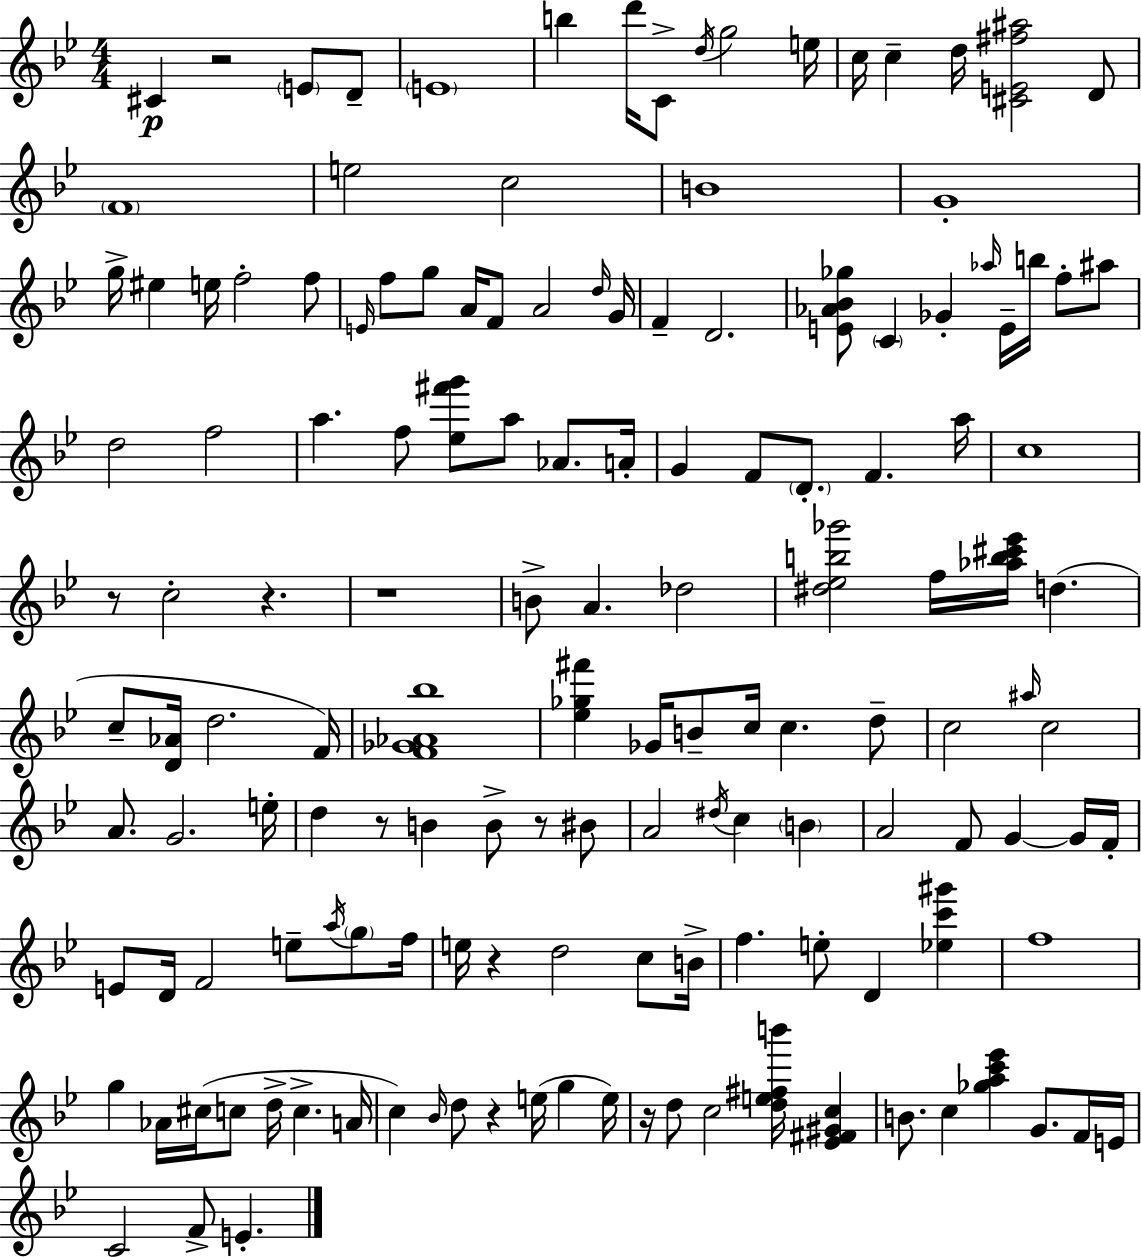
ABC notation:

X:1
T:
M:4/4
L:1/8
K:Gm
!p!^C2 z4 =E !tenuto!D | =E8 | =b2 d'/2 !accent!C {/d/2} g4 =e/2 | c/2 !tenuto!c2 d/2 [^C=E^f^a]4 D |
F8 | =e4 c4 | =B8 | .G8 |
!accent!g/2 ^e2 =e/2 .f4 f | {=E/2} f g A/2 F A4 {d/2} G/2 | !tenuto!F2 D6 | [=E_AB_g] C2 ._G2 {_a/2} !tenuto!=E/2 =b/2 .f ^a |
d4 f4 | a3 f [e^f'g'] a _A3/2 .=A/2 | G2 F .D3/2 F3 a/2 | c8 |
z .c4 z3 | z8 | !accent!=B A3 _d4 | [^de=b_g']4 f/2 [_a=b^c'e']/2 (=d3 |
!tenuto!c [D_A]/2 d6 F/2) | [F_G_Ab]8 | [e_g^f']2 _G/2 !tenuto!=B c/2 c3 !tenuto!d | c4 {^a/2} c4 |
A3/2 G6 .=e/2 | d2 z =B2 !accent!=B z ^B | A4 {/^d/2} c2 =B2 | A4 F G2- G/2 .F/2 |
=E D/2 F4 !tenuto!=e {/a/2} g f/2 | =e/2 z2 d4 c !accent!=B/2 | f3 .=e D2 [_ec'^g']2 | f8 |
g2 _A/2 (^c/2 =c !accent!d/2 !accent!=c3 =A/2 | c2) {B/2} d z2 (=e/2 g2 =e/2) | z/2 d c4 [d=e^f=b']/2 [_E^F^Gc]2 | =B3/2 c2 [_gac'e']2 =G3/2 F/2 =E/2 |
C4 !accent!F .=E3 |]